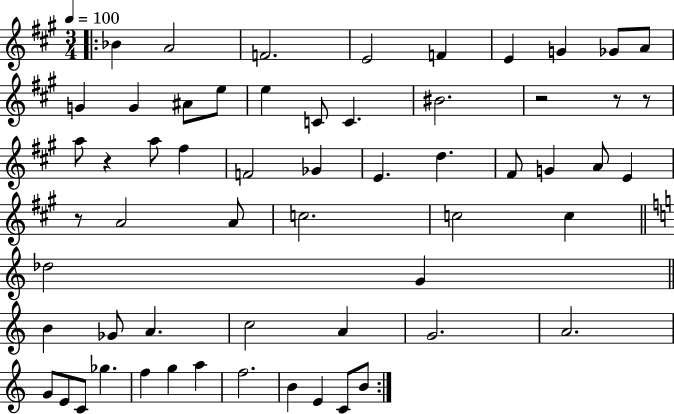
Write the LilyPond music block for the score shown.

{
  \clef treble
  \numericTimeSignature
  \time 3/4
  \key a \major
  \tempo 4 = 100
  \repeat volta 2 { \bar ".|:" bes'4 a'2 | f'2. | e'2 f'4 | e'4 g'4 ges'8 a'8 | \break g'4 g'4 ais'8 e''8 | e''4 c'8 c'4. | bis'2. | r2 r8 r8 | \break a''8 r4 a''8 fis''4 | f'2 ges'4 | e'4. d''4. | fis'8 g'4 a'8 e'4 | \break r8 a'2 a'8 | c''2. | c''2 c''4 | \bar "||" \break \key c \major des''2 g'4 | \bar "||" \break \key a \minor b'4 ges'8 a'4. | c''2 a'4 | g'2. | a'2. | \break g'8 e'8 c'8 ges''4. | f''4 g''4 a''4 | f''2. | b'4 e'4 c'8 b'8 | \break }
}